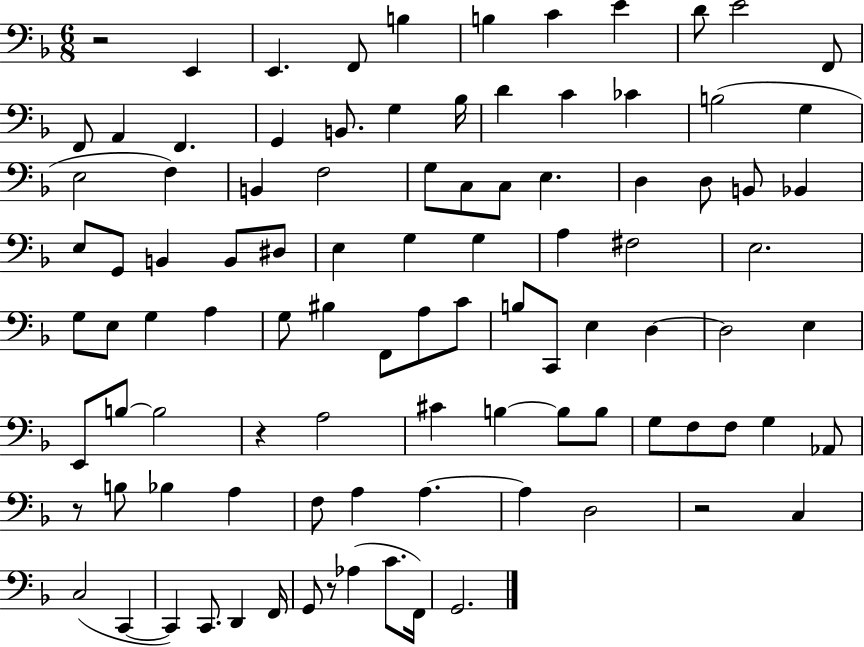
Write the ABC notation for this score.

X:1
T:
M:6/8
L:1/8
K:F clef=bass
z4 E,,2 | E,,3 F,, =B,2 | =B,2 C2 E2 | D E4 F,, |
F,, A,,2 F,,3 | G,,2 =B,,3/2 G,2 _B,/2 | D2 C2 _C2 | (=B,4 G,2 |
E,4 F,2) | =B,,2 F,4 | G, C, C, E,3 | D,2 D, =B,, _B,,2 |
E, G,, =B,,2 =B,, ^D, | E,2 G,2 G,2 | A,2 ^F,4 | E,6 |
G, E, G,2 A,2 | G, ^B,2 F,, A, C | =B, C,, E,2 D,2- | D,4 E,2 |
E,, =B,- =B,4 | z2 A,4 | ^C2 =B,2- =B, =B, | G, F, F, G,2 _A,, |
z =B, _B,2 A,2 | F, A,2 A,3- | A,2 D,4 | z4 C,2 |
(C,4 C,,2- | C,,2) C,,3/2 D,,2 F,,/2 | G,, z (_A,2 C3/2 F,,/2) | G,,6 |]